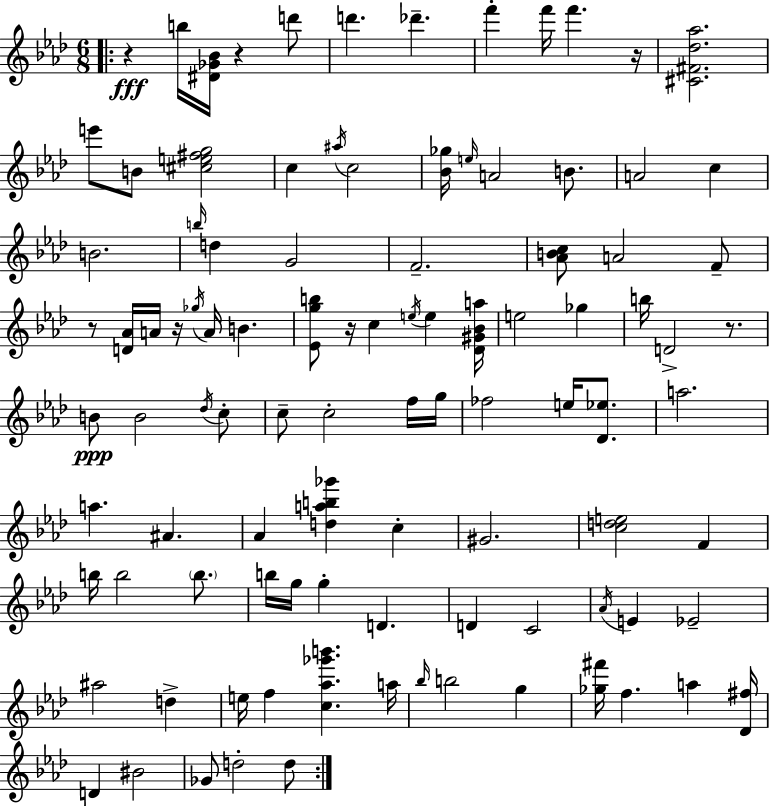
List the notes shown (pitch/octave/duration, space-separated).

R/q B5/s [D#4,Gb4,Bb4]/s R/q D6/e D6/q. Db6/q. F6/q F6/s F6/q. R/s [C#4,F#4,Db5,Ab5]/h. E6/e B4/e [C#5,E5,F#5,G5]/h C5/q {A#5/s} C5/h [Bb4,Gb5]/s {E5/s} A4/h B4/e. A4/h C5/q B4/h. {B5/s} D5/q G4/h F4/h. [Ab4,B4,C5]/e A4/h F4/e R/e [D4,Ab4]/s A4/s R/s {Gb5/s} A4/s B4/q. [Eb4,G5,B5]/e R/s C5/q {E5/s} E5/q [Db4,G#4,Bb4,A5]/s E5/h Gb5/q B5/s D4/h R/e. B4/e B4/h {Db5/s} C5/e C5/e C5/h F5/s G5/s Fb5/h E5/s [Db4,Eb5]/e. A5/h. A5/q. A#4/q. Ab4/q [D5,A5,B5,Gb6]/q C5/q G#4/h. [C5,D5,E5]/h F4/q B5/s B5/h B5/e. B5/s G5/s G5/q D4/q. D4/q C4/h {Ab4/s} E4/q Eb4/h A#5/h D5/q E5/s F5/q [C5,Ab5,Gb6,B6]/q. A5/s {Bb5/s} B5/h G5/q [Gb5,F#6]/s F5/q. A5/q [Db4,F#5]/s D4/q B#4/h Gb4/e D5/h D5/e